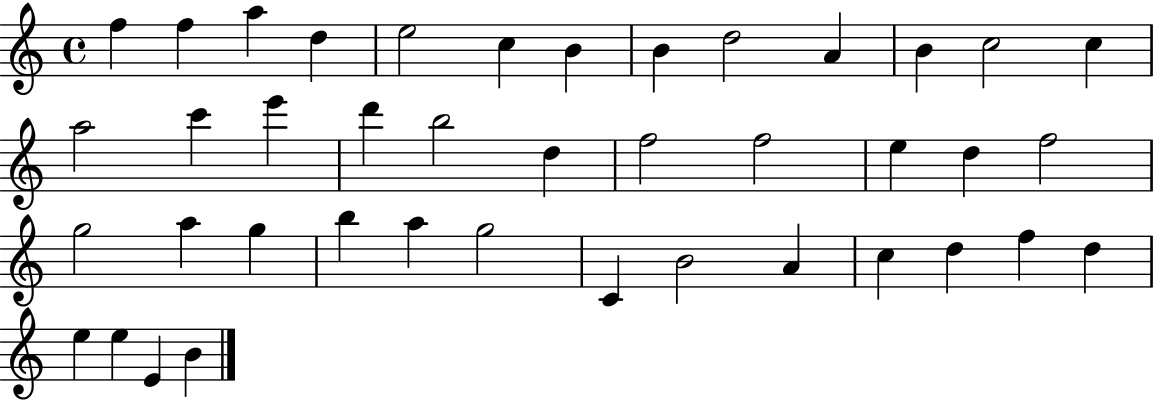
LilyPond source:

{
  \clef treble
  \time 4/4
  \defaultTimeSignature
  \key c \major
  f''4 f''4 a''4 d''4 | e''2 c''4 b'4 | b'4 d''2 a'4 | b'4 c''2 c''4 | \break a''2 c'''4 e'''4 | d'''4 b''2 d''4 | f''2 f''2 | e''4 d''4 f''2 | \break g''2 a''4 g''4 | b''4 a''4 g''2 | c'4 b'2 a'4 | c''4 d''4 f''4 d''4 | \break e''4 e''4 e'4 b'4 | \bar "|."
}